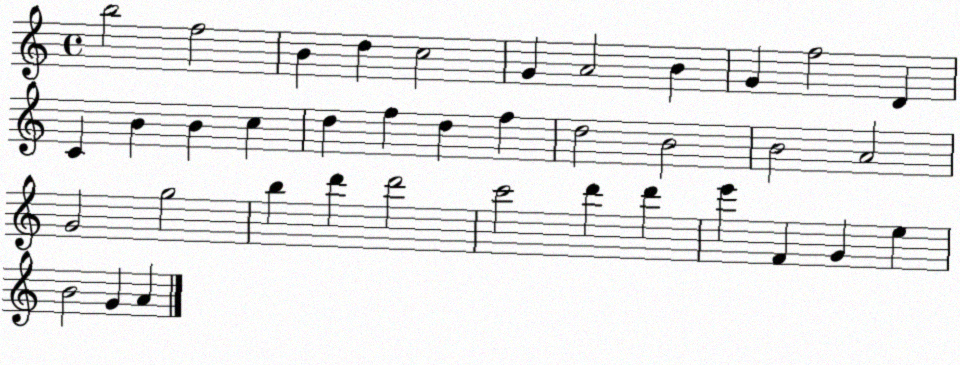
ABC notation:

X:1
T:
M:C
L:1/8
K:C
b4 f4 | B2 d2 c4 | G2 A4 B2 | G2 f4 D2 |
C2 B2 B2 c2 | d2 f2 d2 f2 | d4 B4 | B4 A4 |
G4 g4 | b2 d'2 d'4 | c'4 d'2 d'2 | e'2 F2 G2 e2 |
B4 G2 A2 |]